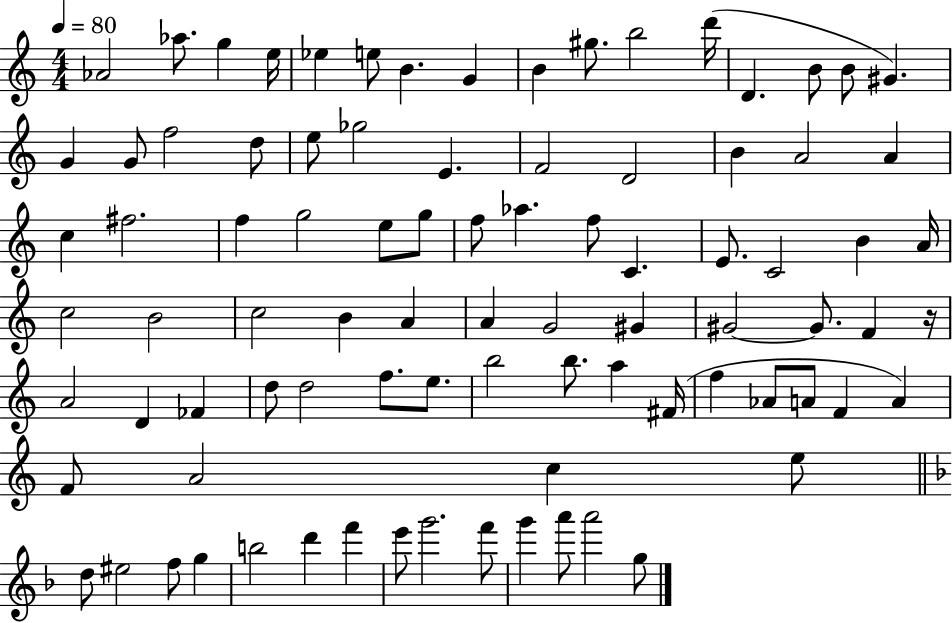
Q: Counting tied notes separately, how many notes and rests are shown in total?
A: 88